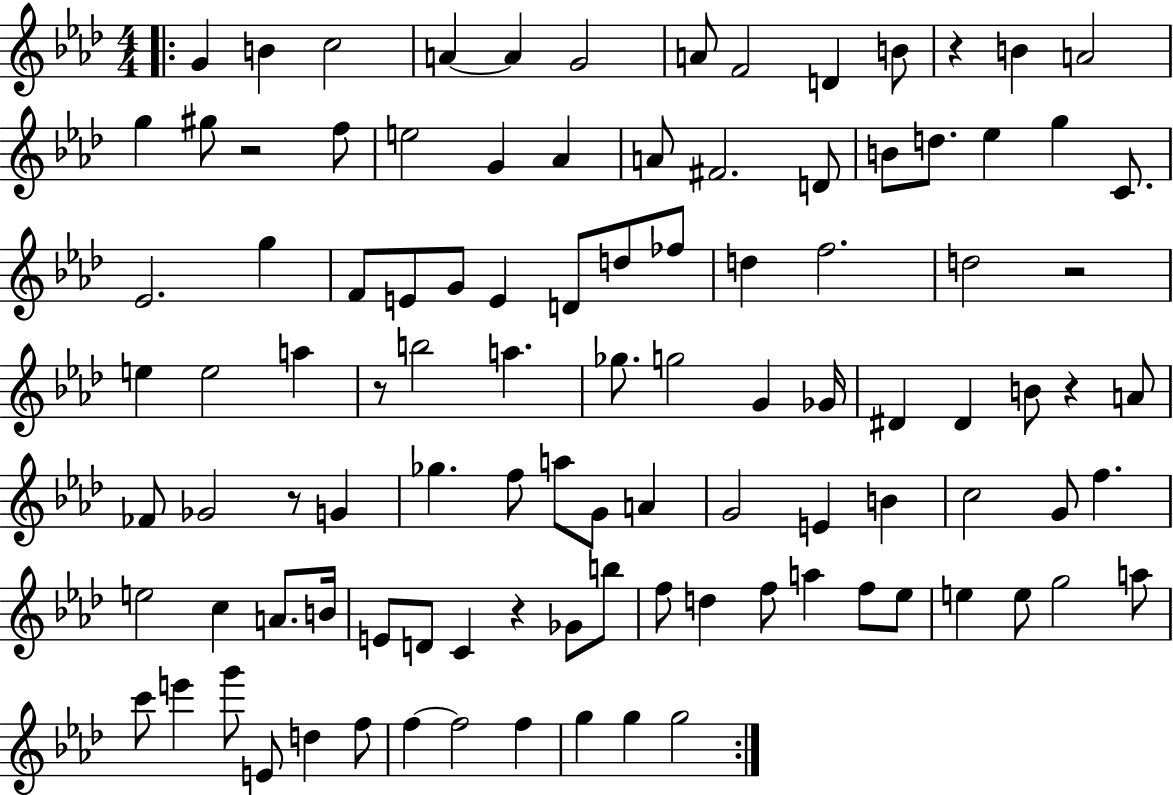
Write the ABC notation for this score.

X:1
T:
M:4/4
L:1/8
K:Ab
|: G2 =B2 c4 | =A2- =A2 G4 | =A F4 =D2 =B | z2 =B2 =A4 |
g2 ^g z4 f | =e4 G2 A2 | =A ^F6 =D | =B =d3/2 e2 g2 C3/2 |
E6 g2 | F =E G =E2 =D =d _f | =d2 f6 | =d4 z4 |
=e2 =e4 =a2 | z =b4 =a3 | _g3/2 =g4 =G2 _G/2 | ^D2 ^D2 =B z2 =A |
_F _G4 z =G2 | _g3 f =a =G =A2 | G4 =E2 =B2 | c4 G f3 |
=e4 c2 =A3/2 =B/2 | =E =D C2 z2 _G =b | f =d2 f =a2 f e | =e2 =e g4 =a |
c' =e'2 g' =E =d2 f | f2- f4 f2 | g2 g2 g4 :|